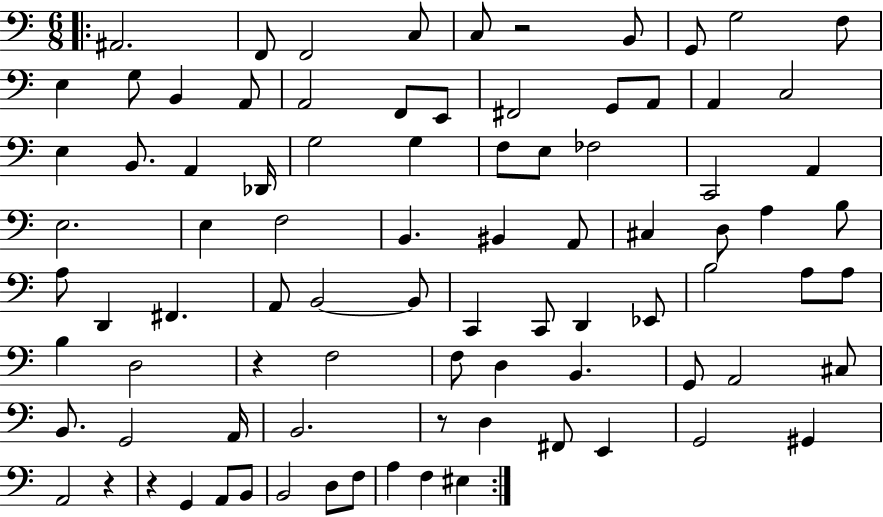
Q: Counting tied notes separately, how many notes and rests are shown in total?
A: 88